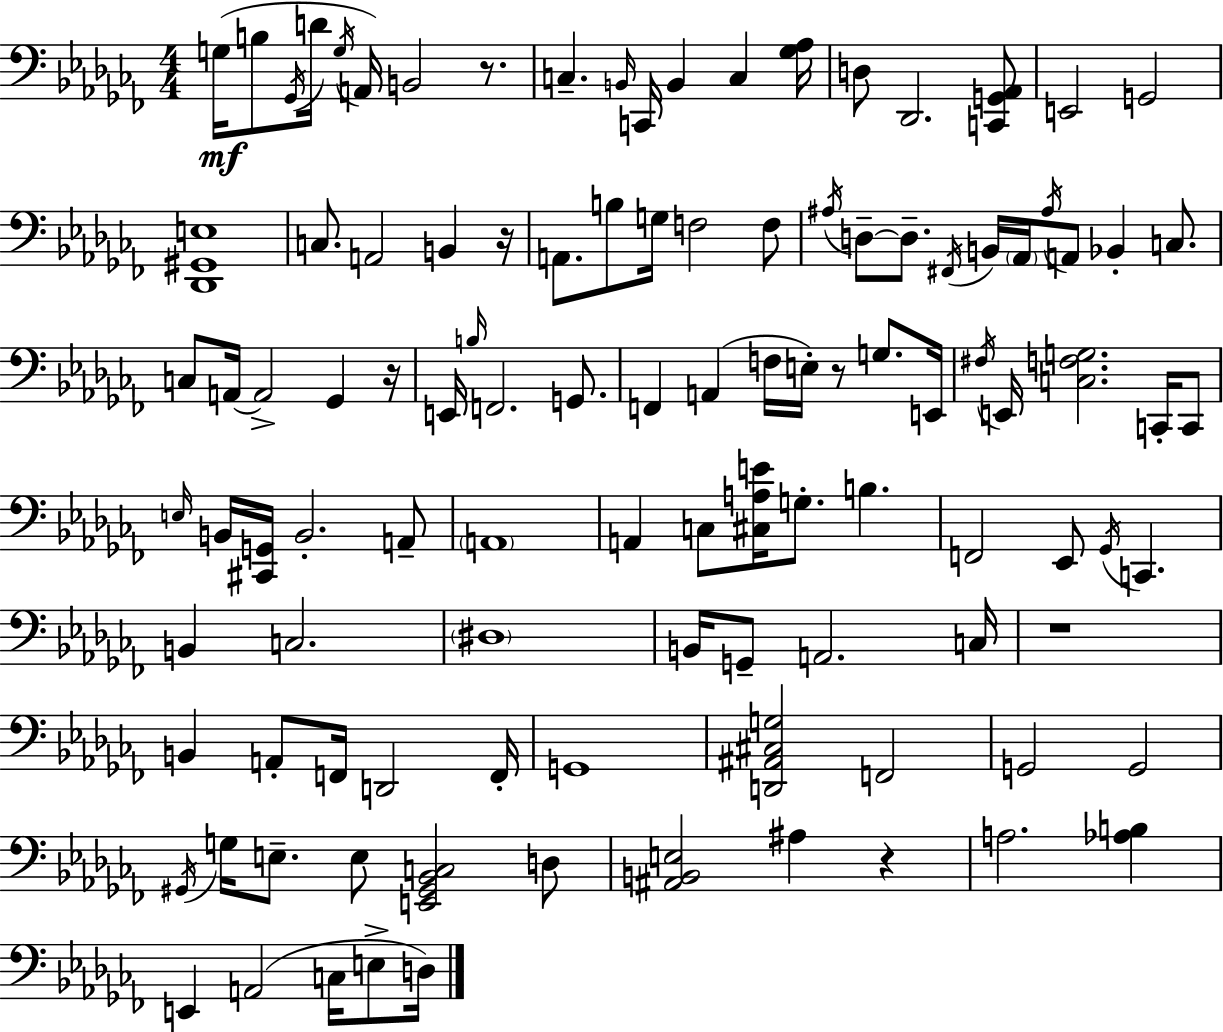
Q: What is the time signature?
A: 4/4